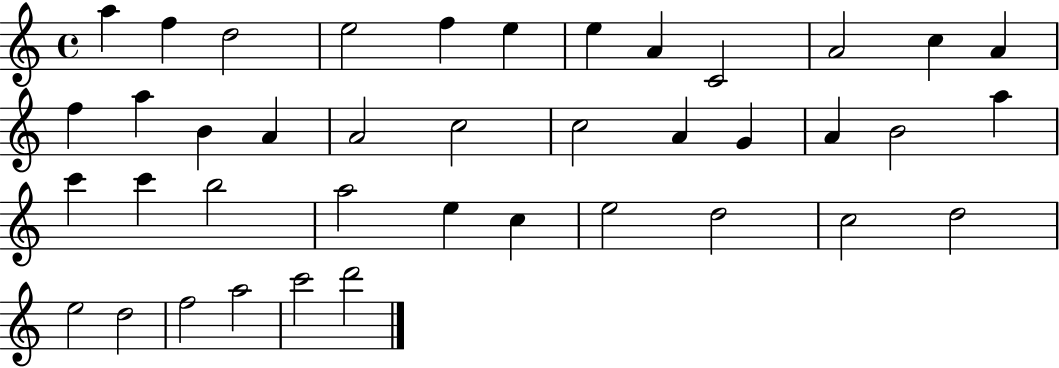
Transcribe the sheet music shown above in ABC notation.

X:1
T:
M:C
L:1/8
K:C
a2 f2 d4 | e4 f2 e2 | e2 A2 C4 | A4 c2 A2 |
f2 a2 B2 A2 | A4 c4 | c4 A2 G2 | A2 B4 a2 |
c'2 c'2 b4 | a4 e2 c2 | e4 d4 | c4 d4 |
e4 d4 | f4 a4 | c'4 d'4 |]